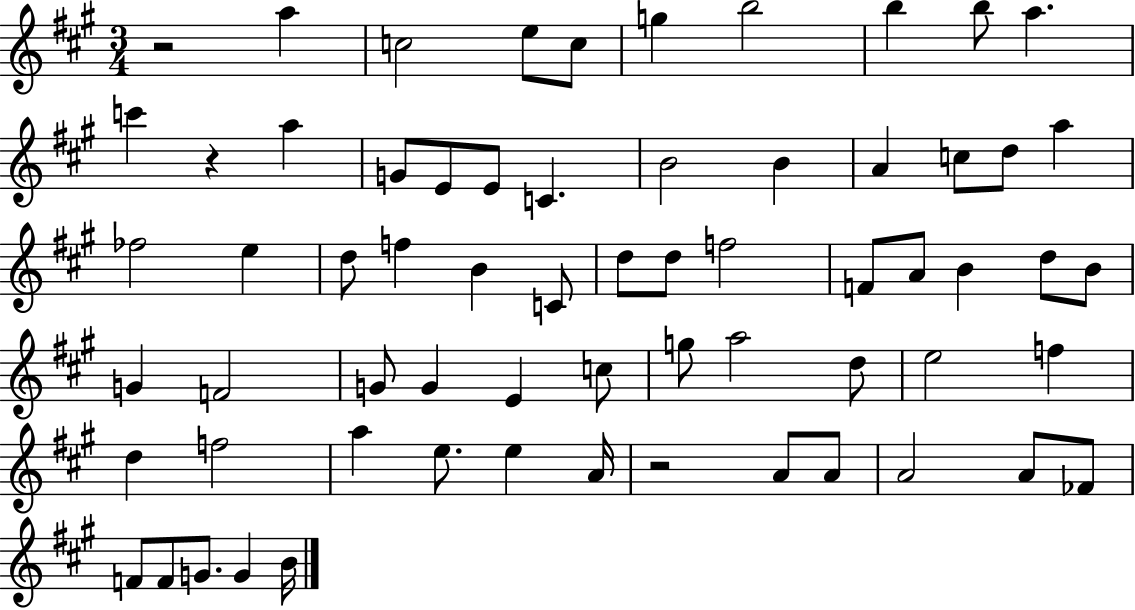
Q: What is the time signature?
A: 3/4